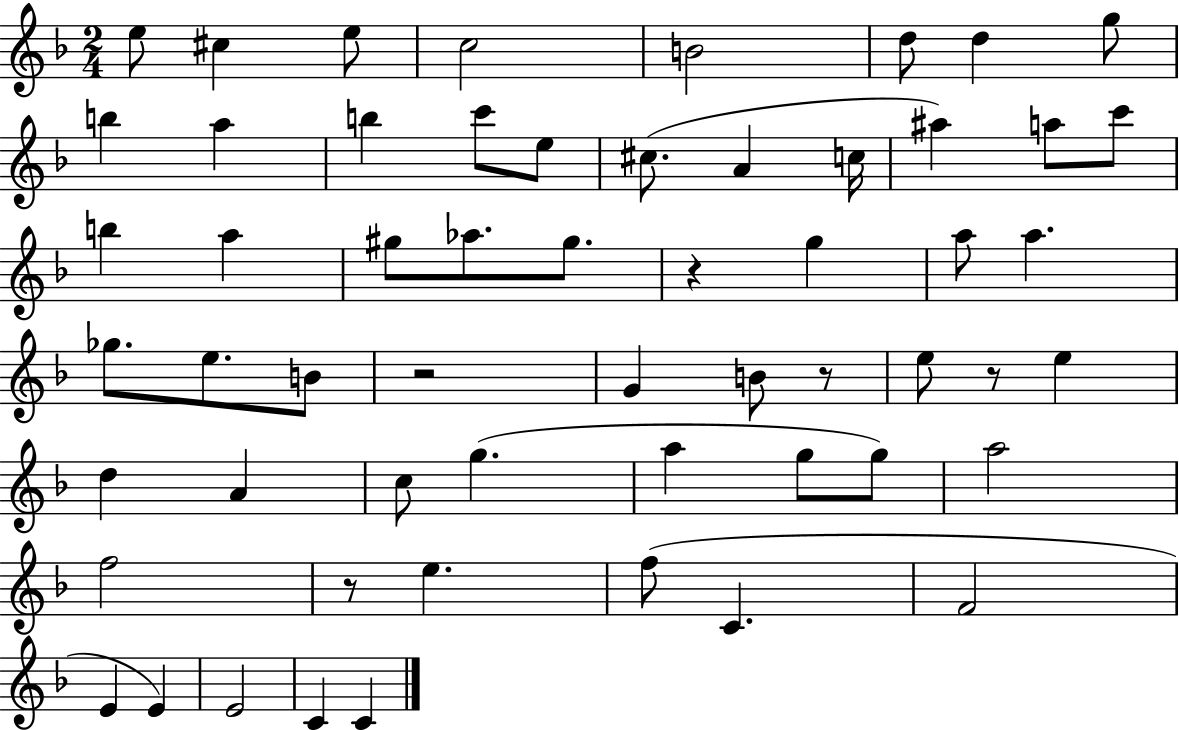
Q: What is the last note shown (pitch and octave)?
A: C4